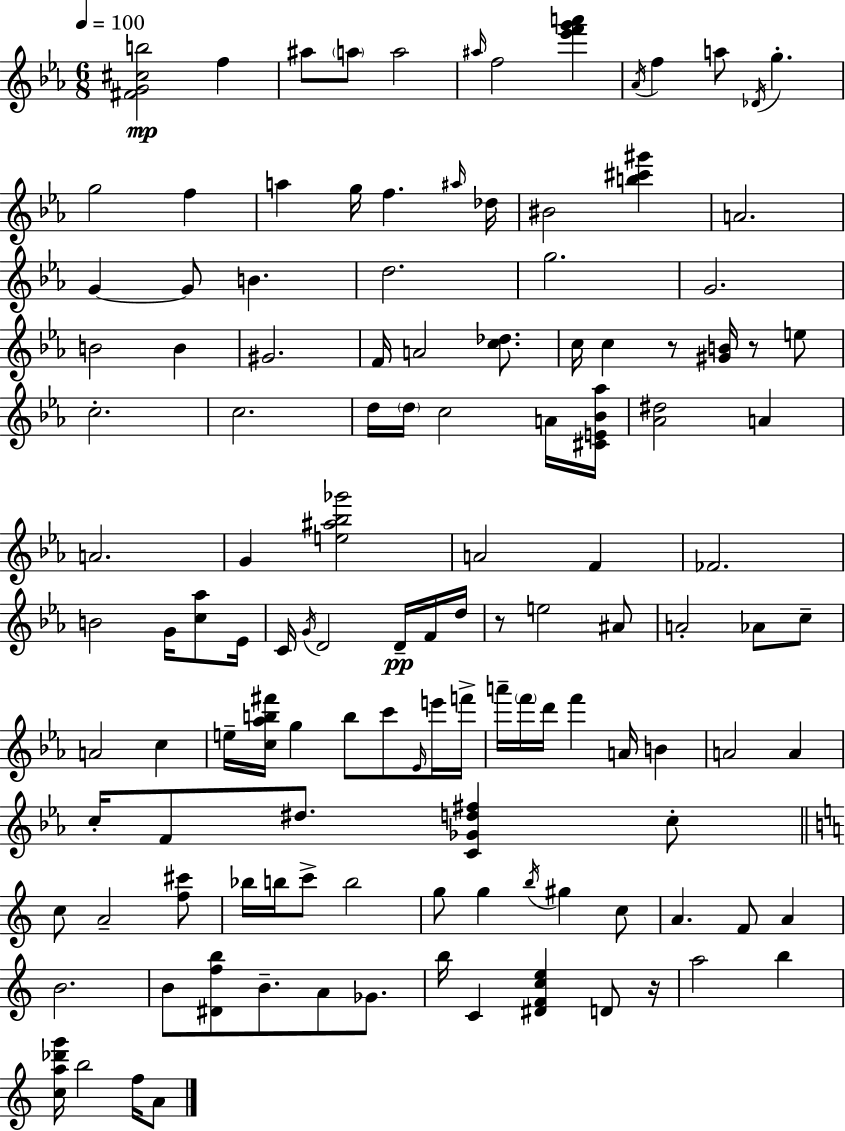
X:1
T:
M:6/8
L:1/8
Q:1/4=100
K:Cm
!mp![^FG^c=b]4 =f2 | ^a =a =a4 | {^a/2} f4 [e'f'g'=a']2 | {/A/2} f2 =a {/_D/2} .g3 |
g4 f2 | =a2 g/2 f3 {^a/2} _d/2 | ^B4 [=b^c'^g']2 | =A6 |
G2- G =B3 | d6 | g6 | G6 |
=B4 =B2 | ^G6 | F/2 =A4 [c_d]3/2 | c/2 c2 z [^G=B]/2 z =e |
.c6 | c6 | d/2 d/2 c4 =A/2 [^C=EB_a]/2 | [A^d]4 =A2 |
=A6 | G2 [=e^ab_g']4 | =A4 F2 | _F6 |
=B4 G/2 [ca] E/2 | C/2 {/G/2} D4 !pp!!tenuto!D/2 F/2 d/2 | z =e4 ^A | .=A4 _A !tenuto!c |
=A4 c2 | !tenuto!=e/2 [ca=b^f']/2 g2 =b c' {_E/2} =e'/2 !accent!=f'/2 | !tenuto!=a'/2 f'/2 d'/2 f'2 =A/2 =B2 | =A4 =A2 |
.c/2 F ^d3/2 [C_G=d^f]2 .c ||
K:C
c !tenuto!A4 [f^c'] | _b/2 =b/2 !accent!c' =b4 | g g2 {/b/2} ^g2 c | A3 F A2 |
B6 | B [^Dfb] !tenuto!B3/2 A _G3/2 | b/2 C2 [^DFce]2 =D z/2 | a4 b2 |
[ca_d'g']/2 b4 f/2 A |]